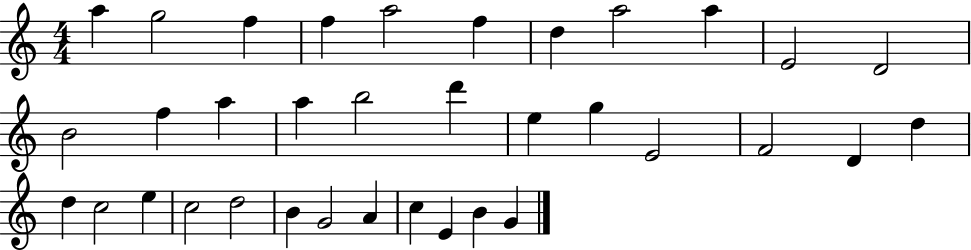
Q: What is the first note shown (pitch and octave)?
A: A5